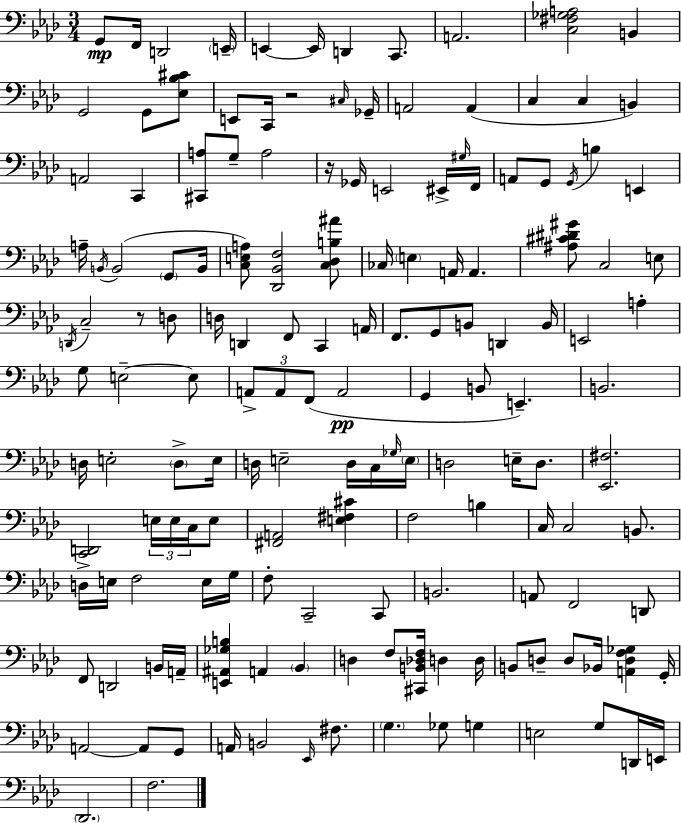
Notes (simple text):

G2/e F2/s D2/h E2/s E2/q E2/s D2/q C2/e. A2/h. [C3,F#3,Gb3,A3]/h B2/q G2/h G2/e [Eb3,Bb3,C#4]/e E2/e C2/s R/h {C#3/s} Gb2/s A2/h A2/q C3/q C3/q B2/q A2/h C2/q [C#2,A3]/e G3/e A3/h R/s Gb2/s E2/h E#2/s {G#3/s} F2/s A2/e G2/e {G2/s} B3/q E2/q A3/s {B2/s} B2/h G2/e B2/s [C3,E3,A3]/e [Db2,Bb2,F3]/h [C3,Db3,B3,A#4]/e Cb3/s E3/q A2/s A2/q. [A#3,C#4,D#4,G#4]/e C3/h E3/e {D2/s} C3/h R/e D3/e D3/s D2/q F2/e C2/q A2/s F2/e. G2/e B2/e D2/q B2/s E2/h A3/q G3/e E3/h E3/e 3(A2/e A2/e F2/e) A2/h G2/q B2/e E2/q. B2/h. D3/s E3/h D3/e E3/s D3/s E3/h D3/s C3/s {Gb3/s} E3/s D3/h E3/s D3/e. [Eb2,F#3]/h. [C2,D2]/h 3(E3/s E3/s C3/s) E3/e [F#2,A2]/h [E3,F#3,C#4]/q F3/h B3/q C3/s C3/h B2/e. D3/s E3/s F3/h E3/s G3/s F3/e C2/h C2/e B2/h. A2/e F2/h D2/e F2/e D2/h B2/s A2/s [E2,A#2,Gb3,B3]/q A2/q Bb2/q D3/q F3/e [C#2,B2,Db3,F3]/s D3/q D3/s B2/e D3/e D3/e Bb2/s [A2,D3,F3,Gb3]/q G2/s A2/h A2/e G2/e A2/s B2/h {Eb2/s} F#3/e. G3/q. Gb3/e G3/q E3/h G3/e D2/s E2/s Db2/h. F3/h.